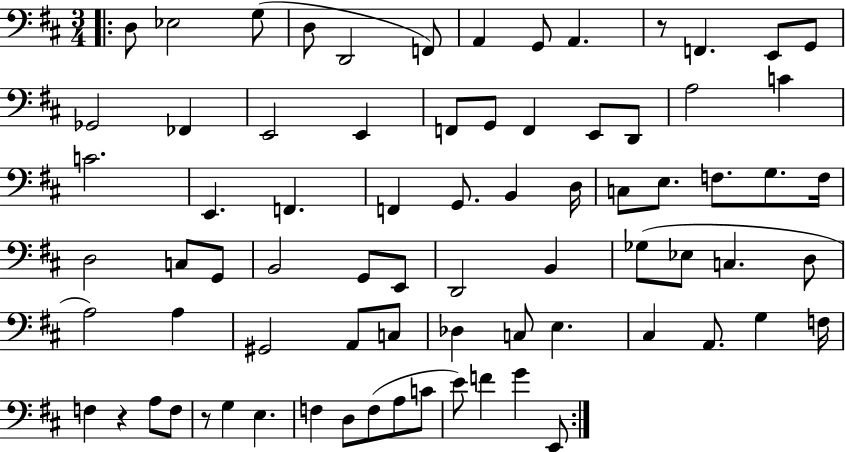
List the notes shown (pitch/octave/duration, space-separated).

D3/e Eb3/h G3/e D3/e D2/h F2/e A2/q G2/e A2/q. R/e F2/q. E2/e G2/e Gb2/h Fb2/q E2/h E2/q F2/e G2/e F2/q E2/e D2/e A3/h C4/q C4/h. E2/q. F2/q. F2/q G2/e. B2/q D3/s C3/e E3/e. F3/e. G3/e. F3/s D3/h C3/e G2/e B2/h G2/e E2/e D2/h B2/q Gb3/e Eb3/e C3/q. D3/e A3/h A3/q G#2/h A2/e C3/e Db3/q C3/e E3/q. C#3/q A2/e. G3/q F3/s F3/q R/q A3/e F3/e R/e G3/q E3/q. F3/q D3/e F3/e A3/e C4/e E4/e F4/q G4/q E2/e